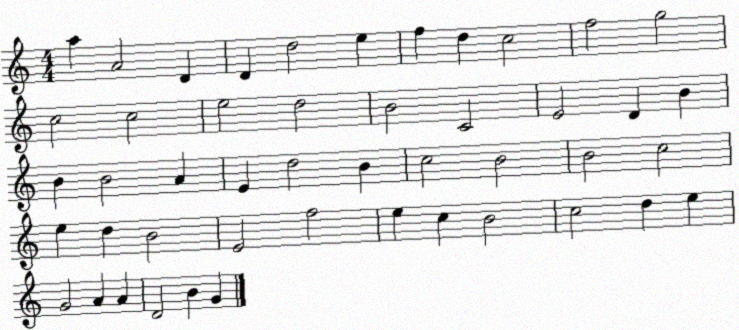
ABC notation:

X:1
T:
M:4/4
L:1/8
K:C
a2 A4 D2 | D2 d4 e2 | f2 d2 c4 | f4 g4 |
c4 c4 | e4 d4 | B4 C4 | E4 D2 B2 |
B2 B4 A2 | E2 d4 B2 | c4 B4 | B4 c4 |
e2 d2 B4 | E4 f4 | e2 c2 B4 | c4 d2 e2 |
G4 A2 A2 | D4 B2 G2 |]